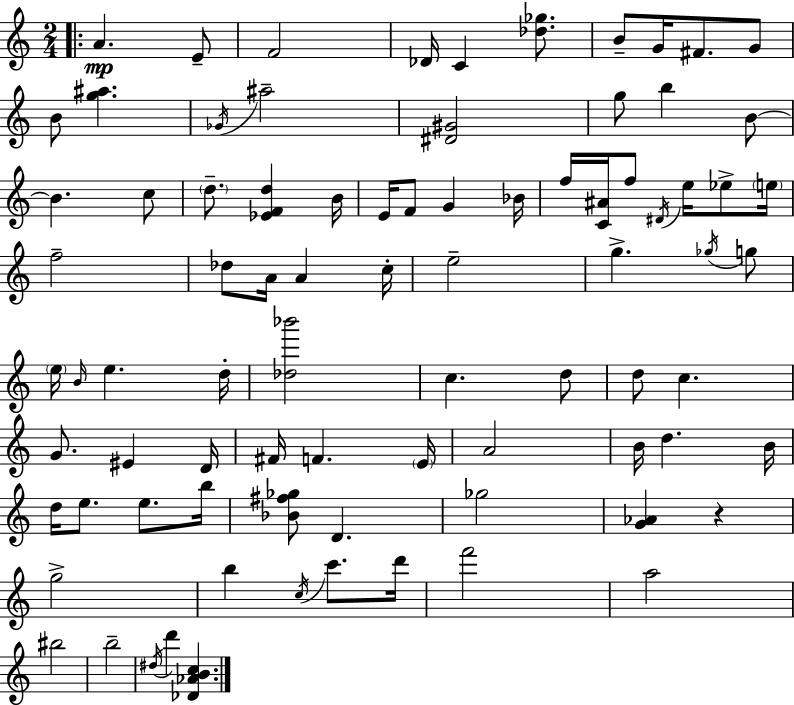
{
  \clef treble
  \numericTimeSignature
  \time 2/4
  \key a \minor
  \repeat volta 2 { \bar ".|:" a'4.\mp e'8-- | f'2 | des'16 c'4 <des'' ges''>8. | b'8-- g'16 fis'8. g'8 | \break b'8 <g'' ais''>4. | \acciaccatura { ges'16 } ais''2-- | <dis' gis'>2 | g''8 b''4 b'8~ | \break b'4. c''8 | \parenthesize d''8.-- <ees' f' d''>4 b'16 | e'16 f'8 g'4 bes'16 | f''16 <c' ais'>16 f''8 \acciaccatura { dis'16 } e''16 ees''8-> \parenthesize e''16 | \break f''2-- | des''8 a'16 a'4 c''16-. | e''2-- | g''4.-> \acciaccatura { ges''16 } g''8 | \break \parenthesize e''16 \grace { b'16 } e''4. d''16-. | <des'' bes'''>2 | c''4. d''8 | d''8 c''4. | \break g'8. eis'4 d'16 | fis'16 f'4. \parenthesize e'16 | a'2 | b'16 d''4. b'16 | \break d''16 e''8. e''8. b''16 | <bes' fis'' ges''>8 d'4. | ges''2 | <g' aes'>4 r4 | \break g''2-> | b''4 \acciaccatura { c''16 } c'''8. d'''16 | f'''2 | a''2 | \break bis''2 | b''2-- | \acciaccatura { dis''16 } d'''4 <des' aes' b' c''>4 | }
}